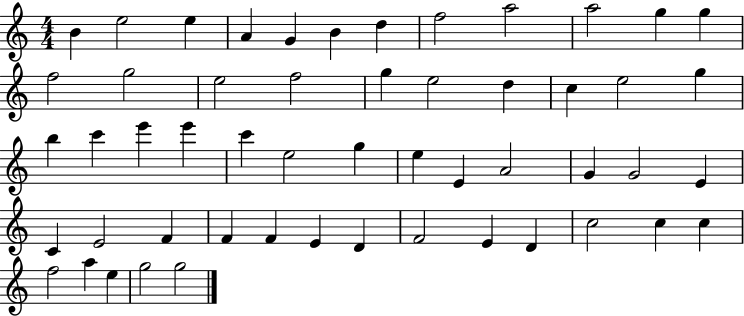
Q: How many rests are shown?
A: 0